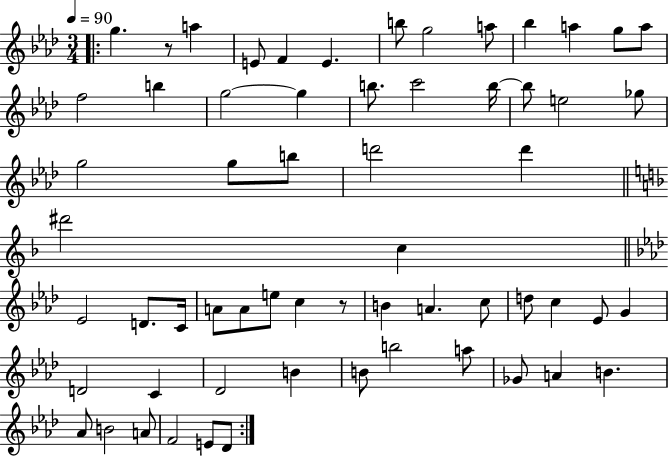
G5/q. R/e A5/q E4/e F4/q E4/q. B5/e G5/h A5/e Bb5/q A5/q G5/e A5/e F5/h B5/q G5/h G5/q B5/e. C6/h B5/s B5/e E5/h Gb5/e G5/h G5/e B5/e D6/h D6/q D#6/h C5/q Eb4/h D4/e. C4/s A4/e A4/e E5/e C5/q R/e B4/q A4/q. C5/e D5/e C5/q Eb4/e G4/q D4/h C4/q Db4/h B4/q B4/e B5/h A5/e Gb4/e A4/q B4/q. Ab4/e B4/h A4/e F4/h E4/e Db4/e